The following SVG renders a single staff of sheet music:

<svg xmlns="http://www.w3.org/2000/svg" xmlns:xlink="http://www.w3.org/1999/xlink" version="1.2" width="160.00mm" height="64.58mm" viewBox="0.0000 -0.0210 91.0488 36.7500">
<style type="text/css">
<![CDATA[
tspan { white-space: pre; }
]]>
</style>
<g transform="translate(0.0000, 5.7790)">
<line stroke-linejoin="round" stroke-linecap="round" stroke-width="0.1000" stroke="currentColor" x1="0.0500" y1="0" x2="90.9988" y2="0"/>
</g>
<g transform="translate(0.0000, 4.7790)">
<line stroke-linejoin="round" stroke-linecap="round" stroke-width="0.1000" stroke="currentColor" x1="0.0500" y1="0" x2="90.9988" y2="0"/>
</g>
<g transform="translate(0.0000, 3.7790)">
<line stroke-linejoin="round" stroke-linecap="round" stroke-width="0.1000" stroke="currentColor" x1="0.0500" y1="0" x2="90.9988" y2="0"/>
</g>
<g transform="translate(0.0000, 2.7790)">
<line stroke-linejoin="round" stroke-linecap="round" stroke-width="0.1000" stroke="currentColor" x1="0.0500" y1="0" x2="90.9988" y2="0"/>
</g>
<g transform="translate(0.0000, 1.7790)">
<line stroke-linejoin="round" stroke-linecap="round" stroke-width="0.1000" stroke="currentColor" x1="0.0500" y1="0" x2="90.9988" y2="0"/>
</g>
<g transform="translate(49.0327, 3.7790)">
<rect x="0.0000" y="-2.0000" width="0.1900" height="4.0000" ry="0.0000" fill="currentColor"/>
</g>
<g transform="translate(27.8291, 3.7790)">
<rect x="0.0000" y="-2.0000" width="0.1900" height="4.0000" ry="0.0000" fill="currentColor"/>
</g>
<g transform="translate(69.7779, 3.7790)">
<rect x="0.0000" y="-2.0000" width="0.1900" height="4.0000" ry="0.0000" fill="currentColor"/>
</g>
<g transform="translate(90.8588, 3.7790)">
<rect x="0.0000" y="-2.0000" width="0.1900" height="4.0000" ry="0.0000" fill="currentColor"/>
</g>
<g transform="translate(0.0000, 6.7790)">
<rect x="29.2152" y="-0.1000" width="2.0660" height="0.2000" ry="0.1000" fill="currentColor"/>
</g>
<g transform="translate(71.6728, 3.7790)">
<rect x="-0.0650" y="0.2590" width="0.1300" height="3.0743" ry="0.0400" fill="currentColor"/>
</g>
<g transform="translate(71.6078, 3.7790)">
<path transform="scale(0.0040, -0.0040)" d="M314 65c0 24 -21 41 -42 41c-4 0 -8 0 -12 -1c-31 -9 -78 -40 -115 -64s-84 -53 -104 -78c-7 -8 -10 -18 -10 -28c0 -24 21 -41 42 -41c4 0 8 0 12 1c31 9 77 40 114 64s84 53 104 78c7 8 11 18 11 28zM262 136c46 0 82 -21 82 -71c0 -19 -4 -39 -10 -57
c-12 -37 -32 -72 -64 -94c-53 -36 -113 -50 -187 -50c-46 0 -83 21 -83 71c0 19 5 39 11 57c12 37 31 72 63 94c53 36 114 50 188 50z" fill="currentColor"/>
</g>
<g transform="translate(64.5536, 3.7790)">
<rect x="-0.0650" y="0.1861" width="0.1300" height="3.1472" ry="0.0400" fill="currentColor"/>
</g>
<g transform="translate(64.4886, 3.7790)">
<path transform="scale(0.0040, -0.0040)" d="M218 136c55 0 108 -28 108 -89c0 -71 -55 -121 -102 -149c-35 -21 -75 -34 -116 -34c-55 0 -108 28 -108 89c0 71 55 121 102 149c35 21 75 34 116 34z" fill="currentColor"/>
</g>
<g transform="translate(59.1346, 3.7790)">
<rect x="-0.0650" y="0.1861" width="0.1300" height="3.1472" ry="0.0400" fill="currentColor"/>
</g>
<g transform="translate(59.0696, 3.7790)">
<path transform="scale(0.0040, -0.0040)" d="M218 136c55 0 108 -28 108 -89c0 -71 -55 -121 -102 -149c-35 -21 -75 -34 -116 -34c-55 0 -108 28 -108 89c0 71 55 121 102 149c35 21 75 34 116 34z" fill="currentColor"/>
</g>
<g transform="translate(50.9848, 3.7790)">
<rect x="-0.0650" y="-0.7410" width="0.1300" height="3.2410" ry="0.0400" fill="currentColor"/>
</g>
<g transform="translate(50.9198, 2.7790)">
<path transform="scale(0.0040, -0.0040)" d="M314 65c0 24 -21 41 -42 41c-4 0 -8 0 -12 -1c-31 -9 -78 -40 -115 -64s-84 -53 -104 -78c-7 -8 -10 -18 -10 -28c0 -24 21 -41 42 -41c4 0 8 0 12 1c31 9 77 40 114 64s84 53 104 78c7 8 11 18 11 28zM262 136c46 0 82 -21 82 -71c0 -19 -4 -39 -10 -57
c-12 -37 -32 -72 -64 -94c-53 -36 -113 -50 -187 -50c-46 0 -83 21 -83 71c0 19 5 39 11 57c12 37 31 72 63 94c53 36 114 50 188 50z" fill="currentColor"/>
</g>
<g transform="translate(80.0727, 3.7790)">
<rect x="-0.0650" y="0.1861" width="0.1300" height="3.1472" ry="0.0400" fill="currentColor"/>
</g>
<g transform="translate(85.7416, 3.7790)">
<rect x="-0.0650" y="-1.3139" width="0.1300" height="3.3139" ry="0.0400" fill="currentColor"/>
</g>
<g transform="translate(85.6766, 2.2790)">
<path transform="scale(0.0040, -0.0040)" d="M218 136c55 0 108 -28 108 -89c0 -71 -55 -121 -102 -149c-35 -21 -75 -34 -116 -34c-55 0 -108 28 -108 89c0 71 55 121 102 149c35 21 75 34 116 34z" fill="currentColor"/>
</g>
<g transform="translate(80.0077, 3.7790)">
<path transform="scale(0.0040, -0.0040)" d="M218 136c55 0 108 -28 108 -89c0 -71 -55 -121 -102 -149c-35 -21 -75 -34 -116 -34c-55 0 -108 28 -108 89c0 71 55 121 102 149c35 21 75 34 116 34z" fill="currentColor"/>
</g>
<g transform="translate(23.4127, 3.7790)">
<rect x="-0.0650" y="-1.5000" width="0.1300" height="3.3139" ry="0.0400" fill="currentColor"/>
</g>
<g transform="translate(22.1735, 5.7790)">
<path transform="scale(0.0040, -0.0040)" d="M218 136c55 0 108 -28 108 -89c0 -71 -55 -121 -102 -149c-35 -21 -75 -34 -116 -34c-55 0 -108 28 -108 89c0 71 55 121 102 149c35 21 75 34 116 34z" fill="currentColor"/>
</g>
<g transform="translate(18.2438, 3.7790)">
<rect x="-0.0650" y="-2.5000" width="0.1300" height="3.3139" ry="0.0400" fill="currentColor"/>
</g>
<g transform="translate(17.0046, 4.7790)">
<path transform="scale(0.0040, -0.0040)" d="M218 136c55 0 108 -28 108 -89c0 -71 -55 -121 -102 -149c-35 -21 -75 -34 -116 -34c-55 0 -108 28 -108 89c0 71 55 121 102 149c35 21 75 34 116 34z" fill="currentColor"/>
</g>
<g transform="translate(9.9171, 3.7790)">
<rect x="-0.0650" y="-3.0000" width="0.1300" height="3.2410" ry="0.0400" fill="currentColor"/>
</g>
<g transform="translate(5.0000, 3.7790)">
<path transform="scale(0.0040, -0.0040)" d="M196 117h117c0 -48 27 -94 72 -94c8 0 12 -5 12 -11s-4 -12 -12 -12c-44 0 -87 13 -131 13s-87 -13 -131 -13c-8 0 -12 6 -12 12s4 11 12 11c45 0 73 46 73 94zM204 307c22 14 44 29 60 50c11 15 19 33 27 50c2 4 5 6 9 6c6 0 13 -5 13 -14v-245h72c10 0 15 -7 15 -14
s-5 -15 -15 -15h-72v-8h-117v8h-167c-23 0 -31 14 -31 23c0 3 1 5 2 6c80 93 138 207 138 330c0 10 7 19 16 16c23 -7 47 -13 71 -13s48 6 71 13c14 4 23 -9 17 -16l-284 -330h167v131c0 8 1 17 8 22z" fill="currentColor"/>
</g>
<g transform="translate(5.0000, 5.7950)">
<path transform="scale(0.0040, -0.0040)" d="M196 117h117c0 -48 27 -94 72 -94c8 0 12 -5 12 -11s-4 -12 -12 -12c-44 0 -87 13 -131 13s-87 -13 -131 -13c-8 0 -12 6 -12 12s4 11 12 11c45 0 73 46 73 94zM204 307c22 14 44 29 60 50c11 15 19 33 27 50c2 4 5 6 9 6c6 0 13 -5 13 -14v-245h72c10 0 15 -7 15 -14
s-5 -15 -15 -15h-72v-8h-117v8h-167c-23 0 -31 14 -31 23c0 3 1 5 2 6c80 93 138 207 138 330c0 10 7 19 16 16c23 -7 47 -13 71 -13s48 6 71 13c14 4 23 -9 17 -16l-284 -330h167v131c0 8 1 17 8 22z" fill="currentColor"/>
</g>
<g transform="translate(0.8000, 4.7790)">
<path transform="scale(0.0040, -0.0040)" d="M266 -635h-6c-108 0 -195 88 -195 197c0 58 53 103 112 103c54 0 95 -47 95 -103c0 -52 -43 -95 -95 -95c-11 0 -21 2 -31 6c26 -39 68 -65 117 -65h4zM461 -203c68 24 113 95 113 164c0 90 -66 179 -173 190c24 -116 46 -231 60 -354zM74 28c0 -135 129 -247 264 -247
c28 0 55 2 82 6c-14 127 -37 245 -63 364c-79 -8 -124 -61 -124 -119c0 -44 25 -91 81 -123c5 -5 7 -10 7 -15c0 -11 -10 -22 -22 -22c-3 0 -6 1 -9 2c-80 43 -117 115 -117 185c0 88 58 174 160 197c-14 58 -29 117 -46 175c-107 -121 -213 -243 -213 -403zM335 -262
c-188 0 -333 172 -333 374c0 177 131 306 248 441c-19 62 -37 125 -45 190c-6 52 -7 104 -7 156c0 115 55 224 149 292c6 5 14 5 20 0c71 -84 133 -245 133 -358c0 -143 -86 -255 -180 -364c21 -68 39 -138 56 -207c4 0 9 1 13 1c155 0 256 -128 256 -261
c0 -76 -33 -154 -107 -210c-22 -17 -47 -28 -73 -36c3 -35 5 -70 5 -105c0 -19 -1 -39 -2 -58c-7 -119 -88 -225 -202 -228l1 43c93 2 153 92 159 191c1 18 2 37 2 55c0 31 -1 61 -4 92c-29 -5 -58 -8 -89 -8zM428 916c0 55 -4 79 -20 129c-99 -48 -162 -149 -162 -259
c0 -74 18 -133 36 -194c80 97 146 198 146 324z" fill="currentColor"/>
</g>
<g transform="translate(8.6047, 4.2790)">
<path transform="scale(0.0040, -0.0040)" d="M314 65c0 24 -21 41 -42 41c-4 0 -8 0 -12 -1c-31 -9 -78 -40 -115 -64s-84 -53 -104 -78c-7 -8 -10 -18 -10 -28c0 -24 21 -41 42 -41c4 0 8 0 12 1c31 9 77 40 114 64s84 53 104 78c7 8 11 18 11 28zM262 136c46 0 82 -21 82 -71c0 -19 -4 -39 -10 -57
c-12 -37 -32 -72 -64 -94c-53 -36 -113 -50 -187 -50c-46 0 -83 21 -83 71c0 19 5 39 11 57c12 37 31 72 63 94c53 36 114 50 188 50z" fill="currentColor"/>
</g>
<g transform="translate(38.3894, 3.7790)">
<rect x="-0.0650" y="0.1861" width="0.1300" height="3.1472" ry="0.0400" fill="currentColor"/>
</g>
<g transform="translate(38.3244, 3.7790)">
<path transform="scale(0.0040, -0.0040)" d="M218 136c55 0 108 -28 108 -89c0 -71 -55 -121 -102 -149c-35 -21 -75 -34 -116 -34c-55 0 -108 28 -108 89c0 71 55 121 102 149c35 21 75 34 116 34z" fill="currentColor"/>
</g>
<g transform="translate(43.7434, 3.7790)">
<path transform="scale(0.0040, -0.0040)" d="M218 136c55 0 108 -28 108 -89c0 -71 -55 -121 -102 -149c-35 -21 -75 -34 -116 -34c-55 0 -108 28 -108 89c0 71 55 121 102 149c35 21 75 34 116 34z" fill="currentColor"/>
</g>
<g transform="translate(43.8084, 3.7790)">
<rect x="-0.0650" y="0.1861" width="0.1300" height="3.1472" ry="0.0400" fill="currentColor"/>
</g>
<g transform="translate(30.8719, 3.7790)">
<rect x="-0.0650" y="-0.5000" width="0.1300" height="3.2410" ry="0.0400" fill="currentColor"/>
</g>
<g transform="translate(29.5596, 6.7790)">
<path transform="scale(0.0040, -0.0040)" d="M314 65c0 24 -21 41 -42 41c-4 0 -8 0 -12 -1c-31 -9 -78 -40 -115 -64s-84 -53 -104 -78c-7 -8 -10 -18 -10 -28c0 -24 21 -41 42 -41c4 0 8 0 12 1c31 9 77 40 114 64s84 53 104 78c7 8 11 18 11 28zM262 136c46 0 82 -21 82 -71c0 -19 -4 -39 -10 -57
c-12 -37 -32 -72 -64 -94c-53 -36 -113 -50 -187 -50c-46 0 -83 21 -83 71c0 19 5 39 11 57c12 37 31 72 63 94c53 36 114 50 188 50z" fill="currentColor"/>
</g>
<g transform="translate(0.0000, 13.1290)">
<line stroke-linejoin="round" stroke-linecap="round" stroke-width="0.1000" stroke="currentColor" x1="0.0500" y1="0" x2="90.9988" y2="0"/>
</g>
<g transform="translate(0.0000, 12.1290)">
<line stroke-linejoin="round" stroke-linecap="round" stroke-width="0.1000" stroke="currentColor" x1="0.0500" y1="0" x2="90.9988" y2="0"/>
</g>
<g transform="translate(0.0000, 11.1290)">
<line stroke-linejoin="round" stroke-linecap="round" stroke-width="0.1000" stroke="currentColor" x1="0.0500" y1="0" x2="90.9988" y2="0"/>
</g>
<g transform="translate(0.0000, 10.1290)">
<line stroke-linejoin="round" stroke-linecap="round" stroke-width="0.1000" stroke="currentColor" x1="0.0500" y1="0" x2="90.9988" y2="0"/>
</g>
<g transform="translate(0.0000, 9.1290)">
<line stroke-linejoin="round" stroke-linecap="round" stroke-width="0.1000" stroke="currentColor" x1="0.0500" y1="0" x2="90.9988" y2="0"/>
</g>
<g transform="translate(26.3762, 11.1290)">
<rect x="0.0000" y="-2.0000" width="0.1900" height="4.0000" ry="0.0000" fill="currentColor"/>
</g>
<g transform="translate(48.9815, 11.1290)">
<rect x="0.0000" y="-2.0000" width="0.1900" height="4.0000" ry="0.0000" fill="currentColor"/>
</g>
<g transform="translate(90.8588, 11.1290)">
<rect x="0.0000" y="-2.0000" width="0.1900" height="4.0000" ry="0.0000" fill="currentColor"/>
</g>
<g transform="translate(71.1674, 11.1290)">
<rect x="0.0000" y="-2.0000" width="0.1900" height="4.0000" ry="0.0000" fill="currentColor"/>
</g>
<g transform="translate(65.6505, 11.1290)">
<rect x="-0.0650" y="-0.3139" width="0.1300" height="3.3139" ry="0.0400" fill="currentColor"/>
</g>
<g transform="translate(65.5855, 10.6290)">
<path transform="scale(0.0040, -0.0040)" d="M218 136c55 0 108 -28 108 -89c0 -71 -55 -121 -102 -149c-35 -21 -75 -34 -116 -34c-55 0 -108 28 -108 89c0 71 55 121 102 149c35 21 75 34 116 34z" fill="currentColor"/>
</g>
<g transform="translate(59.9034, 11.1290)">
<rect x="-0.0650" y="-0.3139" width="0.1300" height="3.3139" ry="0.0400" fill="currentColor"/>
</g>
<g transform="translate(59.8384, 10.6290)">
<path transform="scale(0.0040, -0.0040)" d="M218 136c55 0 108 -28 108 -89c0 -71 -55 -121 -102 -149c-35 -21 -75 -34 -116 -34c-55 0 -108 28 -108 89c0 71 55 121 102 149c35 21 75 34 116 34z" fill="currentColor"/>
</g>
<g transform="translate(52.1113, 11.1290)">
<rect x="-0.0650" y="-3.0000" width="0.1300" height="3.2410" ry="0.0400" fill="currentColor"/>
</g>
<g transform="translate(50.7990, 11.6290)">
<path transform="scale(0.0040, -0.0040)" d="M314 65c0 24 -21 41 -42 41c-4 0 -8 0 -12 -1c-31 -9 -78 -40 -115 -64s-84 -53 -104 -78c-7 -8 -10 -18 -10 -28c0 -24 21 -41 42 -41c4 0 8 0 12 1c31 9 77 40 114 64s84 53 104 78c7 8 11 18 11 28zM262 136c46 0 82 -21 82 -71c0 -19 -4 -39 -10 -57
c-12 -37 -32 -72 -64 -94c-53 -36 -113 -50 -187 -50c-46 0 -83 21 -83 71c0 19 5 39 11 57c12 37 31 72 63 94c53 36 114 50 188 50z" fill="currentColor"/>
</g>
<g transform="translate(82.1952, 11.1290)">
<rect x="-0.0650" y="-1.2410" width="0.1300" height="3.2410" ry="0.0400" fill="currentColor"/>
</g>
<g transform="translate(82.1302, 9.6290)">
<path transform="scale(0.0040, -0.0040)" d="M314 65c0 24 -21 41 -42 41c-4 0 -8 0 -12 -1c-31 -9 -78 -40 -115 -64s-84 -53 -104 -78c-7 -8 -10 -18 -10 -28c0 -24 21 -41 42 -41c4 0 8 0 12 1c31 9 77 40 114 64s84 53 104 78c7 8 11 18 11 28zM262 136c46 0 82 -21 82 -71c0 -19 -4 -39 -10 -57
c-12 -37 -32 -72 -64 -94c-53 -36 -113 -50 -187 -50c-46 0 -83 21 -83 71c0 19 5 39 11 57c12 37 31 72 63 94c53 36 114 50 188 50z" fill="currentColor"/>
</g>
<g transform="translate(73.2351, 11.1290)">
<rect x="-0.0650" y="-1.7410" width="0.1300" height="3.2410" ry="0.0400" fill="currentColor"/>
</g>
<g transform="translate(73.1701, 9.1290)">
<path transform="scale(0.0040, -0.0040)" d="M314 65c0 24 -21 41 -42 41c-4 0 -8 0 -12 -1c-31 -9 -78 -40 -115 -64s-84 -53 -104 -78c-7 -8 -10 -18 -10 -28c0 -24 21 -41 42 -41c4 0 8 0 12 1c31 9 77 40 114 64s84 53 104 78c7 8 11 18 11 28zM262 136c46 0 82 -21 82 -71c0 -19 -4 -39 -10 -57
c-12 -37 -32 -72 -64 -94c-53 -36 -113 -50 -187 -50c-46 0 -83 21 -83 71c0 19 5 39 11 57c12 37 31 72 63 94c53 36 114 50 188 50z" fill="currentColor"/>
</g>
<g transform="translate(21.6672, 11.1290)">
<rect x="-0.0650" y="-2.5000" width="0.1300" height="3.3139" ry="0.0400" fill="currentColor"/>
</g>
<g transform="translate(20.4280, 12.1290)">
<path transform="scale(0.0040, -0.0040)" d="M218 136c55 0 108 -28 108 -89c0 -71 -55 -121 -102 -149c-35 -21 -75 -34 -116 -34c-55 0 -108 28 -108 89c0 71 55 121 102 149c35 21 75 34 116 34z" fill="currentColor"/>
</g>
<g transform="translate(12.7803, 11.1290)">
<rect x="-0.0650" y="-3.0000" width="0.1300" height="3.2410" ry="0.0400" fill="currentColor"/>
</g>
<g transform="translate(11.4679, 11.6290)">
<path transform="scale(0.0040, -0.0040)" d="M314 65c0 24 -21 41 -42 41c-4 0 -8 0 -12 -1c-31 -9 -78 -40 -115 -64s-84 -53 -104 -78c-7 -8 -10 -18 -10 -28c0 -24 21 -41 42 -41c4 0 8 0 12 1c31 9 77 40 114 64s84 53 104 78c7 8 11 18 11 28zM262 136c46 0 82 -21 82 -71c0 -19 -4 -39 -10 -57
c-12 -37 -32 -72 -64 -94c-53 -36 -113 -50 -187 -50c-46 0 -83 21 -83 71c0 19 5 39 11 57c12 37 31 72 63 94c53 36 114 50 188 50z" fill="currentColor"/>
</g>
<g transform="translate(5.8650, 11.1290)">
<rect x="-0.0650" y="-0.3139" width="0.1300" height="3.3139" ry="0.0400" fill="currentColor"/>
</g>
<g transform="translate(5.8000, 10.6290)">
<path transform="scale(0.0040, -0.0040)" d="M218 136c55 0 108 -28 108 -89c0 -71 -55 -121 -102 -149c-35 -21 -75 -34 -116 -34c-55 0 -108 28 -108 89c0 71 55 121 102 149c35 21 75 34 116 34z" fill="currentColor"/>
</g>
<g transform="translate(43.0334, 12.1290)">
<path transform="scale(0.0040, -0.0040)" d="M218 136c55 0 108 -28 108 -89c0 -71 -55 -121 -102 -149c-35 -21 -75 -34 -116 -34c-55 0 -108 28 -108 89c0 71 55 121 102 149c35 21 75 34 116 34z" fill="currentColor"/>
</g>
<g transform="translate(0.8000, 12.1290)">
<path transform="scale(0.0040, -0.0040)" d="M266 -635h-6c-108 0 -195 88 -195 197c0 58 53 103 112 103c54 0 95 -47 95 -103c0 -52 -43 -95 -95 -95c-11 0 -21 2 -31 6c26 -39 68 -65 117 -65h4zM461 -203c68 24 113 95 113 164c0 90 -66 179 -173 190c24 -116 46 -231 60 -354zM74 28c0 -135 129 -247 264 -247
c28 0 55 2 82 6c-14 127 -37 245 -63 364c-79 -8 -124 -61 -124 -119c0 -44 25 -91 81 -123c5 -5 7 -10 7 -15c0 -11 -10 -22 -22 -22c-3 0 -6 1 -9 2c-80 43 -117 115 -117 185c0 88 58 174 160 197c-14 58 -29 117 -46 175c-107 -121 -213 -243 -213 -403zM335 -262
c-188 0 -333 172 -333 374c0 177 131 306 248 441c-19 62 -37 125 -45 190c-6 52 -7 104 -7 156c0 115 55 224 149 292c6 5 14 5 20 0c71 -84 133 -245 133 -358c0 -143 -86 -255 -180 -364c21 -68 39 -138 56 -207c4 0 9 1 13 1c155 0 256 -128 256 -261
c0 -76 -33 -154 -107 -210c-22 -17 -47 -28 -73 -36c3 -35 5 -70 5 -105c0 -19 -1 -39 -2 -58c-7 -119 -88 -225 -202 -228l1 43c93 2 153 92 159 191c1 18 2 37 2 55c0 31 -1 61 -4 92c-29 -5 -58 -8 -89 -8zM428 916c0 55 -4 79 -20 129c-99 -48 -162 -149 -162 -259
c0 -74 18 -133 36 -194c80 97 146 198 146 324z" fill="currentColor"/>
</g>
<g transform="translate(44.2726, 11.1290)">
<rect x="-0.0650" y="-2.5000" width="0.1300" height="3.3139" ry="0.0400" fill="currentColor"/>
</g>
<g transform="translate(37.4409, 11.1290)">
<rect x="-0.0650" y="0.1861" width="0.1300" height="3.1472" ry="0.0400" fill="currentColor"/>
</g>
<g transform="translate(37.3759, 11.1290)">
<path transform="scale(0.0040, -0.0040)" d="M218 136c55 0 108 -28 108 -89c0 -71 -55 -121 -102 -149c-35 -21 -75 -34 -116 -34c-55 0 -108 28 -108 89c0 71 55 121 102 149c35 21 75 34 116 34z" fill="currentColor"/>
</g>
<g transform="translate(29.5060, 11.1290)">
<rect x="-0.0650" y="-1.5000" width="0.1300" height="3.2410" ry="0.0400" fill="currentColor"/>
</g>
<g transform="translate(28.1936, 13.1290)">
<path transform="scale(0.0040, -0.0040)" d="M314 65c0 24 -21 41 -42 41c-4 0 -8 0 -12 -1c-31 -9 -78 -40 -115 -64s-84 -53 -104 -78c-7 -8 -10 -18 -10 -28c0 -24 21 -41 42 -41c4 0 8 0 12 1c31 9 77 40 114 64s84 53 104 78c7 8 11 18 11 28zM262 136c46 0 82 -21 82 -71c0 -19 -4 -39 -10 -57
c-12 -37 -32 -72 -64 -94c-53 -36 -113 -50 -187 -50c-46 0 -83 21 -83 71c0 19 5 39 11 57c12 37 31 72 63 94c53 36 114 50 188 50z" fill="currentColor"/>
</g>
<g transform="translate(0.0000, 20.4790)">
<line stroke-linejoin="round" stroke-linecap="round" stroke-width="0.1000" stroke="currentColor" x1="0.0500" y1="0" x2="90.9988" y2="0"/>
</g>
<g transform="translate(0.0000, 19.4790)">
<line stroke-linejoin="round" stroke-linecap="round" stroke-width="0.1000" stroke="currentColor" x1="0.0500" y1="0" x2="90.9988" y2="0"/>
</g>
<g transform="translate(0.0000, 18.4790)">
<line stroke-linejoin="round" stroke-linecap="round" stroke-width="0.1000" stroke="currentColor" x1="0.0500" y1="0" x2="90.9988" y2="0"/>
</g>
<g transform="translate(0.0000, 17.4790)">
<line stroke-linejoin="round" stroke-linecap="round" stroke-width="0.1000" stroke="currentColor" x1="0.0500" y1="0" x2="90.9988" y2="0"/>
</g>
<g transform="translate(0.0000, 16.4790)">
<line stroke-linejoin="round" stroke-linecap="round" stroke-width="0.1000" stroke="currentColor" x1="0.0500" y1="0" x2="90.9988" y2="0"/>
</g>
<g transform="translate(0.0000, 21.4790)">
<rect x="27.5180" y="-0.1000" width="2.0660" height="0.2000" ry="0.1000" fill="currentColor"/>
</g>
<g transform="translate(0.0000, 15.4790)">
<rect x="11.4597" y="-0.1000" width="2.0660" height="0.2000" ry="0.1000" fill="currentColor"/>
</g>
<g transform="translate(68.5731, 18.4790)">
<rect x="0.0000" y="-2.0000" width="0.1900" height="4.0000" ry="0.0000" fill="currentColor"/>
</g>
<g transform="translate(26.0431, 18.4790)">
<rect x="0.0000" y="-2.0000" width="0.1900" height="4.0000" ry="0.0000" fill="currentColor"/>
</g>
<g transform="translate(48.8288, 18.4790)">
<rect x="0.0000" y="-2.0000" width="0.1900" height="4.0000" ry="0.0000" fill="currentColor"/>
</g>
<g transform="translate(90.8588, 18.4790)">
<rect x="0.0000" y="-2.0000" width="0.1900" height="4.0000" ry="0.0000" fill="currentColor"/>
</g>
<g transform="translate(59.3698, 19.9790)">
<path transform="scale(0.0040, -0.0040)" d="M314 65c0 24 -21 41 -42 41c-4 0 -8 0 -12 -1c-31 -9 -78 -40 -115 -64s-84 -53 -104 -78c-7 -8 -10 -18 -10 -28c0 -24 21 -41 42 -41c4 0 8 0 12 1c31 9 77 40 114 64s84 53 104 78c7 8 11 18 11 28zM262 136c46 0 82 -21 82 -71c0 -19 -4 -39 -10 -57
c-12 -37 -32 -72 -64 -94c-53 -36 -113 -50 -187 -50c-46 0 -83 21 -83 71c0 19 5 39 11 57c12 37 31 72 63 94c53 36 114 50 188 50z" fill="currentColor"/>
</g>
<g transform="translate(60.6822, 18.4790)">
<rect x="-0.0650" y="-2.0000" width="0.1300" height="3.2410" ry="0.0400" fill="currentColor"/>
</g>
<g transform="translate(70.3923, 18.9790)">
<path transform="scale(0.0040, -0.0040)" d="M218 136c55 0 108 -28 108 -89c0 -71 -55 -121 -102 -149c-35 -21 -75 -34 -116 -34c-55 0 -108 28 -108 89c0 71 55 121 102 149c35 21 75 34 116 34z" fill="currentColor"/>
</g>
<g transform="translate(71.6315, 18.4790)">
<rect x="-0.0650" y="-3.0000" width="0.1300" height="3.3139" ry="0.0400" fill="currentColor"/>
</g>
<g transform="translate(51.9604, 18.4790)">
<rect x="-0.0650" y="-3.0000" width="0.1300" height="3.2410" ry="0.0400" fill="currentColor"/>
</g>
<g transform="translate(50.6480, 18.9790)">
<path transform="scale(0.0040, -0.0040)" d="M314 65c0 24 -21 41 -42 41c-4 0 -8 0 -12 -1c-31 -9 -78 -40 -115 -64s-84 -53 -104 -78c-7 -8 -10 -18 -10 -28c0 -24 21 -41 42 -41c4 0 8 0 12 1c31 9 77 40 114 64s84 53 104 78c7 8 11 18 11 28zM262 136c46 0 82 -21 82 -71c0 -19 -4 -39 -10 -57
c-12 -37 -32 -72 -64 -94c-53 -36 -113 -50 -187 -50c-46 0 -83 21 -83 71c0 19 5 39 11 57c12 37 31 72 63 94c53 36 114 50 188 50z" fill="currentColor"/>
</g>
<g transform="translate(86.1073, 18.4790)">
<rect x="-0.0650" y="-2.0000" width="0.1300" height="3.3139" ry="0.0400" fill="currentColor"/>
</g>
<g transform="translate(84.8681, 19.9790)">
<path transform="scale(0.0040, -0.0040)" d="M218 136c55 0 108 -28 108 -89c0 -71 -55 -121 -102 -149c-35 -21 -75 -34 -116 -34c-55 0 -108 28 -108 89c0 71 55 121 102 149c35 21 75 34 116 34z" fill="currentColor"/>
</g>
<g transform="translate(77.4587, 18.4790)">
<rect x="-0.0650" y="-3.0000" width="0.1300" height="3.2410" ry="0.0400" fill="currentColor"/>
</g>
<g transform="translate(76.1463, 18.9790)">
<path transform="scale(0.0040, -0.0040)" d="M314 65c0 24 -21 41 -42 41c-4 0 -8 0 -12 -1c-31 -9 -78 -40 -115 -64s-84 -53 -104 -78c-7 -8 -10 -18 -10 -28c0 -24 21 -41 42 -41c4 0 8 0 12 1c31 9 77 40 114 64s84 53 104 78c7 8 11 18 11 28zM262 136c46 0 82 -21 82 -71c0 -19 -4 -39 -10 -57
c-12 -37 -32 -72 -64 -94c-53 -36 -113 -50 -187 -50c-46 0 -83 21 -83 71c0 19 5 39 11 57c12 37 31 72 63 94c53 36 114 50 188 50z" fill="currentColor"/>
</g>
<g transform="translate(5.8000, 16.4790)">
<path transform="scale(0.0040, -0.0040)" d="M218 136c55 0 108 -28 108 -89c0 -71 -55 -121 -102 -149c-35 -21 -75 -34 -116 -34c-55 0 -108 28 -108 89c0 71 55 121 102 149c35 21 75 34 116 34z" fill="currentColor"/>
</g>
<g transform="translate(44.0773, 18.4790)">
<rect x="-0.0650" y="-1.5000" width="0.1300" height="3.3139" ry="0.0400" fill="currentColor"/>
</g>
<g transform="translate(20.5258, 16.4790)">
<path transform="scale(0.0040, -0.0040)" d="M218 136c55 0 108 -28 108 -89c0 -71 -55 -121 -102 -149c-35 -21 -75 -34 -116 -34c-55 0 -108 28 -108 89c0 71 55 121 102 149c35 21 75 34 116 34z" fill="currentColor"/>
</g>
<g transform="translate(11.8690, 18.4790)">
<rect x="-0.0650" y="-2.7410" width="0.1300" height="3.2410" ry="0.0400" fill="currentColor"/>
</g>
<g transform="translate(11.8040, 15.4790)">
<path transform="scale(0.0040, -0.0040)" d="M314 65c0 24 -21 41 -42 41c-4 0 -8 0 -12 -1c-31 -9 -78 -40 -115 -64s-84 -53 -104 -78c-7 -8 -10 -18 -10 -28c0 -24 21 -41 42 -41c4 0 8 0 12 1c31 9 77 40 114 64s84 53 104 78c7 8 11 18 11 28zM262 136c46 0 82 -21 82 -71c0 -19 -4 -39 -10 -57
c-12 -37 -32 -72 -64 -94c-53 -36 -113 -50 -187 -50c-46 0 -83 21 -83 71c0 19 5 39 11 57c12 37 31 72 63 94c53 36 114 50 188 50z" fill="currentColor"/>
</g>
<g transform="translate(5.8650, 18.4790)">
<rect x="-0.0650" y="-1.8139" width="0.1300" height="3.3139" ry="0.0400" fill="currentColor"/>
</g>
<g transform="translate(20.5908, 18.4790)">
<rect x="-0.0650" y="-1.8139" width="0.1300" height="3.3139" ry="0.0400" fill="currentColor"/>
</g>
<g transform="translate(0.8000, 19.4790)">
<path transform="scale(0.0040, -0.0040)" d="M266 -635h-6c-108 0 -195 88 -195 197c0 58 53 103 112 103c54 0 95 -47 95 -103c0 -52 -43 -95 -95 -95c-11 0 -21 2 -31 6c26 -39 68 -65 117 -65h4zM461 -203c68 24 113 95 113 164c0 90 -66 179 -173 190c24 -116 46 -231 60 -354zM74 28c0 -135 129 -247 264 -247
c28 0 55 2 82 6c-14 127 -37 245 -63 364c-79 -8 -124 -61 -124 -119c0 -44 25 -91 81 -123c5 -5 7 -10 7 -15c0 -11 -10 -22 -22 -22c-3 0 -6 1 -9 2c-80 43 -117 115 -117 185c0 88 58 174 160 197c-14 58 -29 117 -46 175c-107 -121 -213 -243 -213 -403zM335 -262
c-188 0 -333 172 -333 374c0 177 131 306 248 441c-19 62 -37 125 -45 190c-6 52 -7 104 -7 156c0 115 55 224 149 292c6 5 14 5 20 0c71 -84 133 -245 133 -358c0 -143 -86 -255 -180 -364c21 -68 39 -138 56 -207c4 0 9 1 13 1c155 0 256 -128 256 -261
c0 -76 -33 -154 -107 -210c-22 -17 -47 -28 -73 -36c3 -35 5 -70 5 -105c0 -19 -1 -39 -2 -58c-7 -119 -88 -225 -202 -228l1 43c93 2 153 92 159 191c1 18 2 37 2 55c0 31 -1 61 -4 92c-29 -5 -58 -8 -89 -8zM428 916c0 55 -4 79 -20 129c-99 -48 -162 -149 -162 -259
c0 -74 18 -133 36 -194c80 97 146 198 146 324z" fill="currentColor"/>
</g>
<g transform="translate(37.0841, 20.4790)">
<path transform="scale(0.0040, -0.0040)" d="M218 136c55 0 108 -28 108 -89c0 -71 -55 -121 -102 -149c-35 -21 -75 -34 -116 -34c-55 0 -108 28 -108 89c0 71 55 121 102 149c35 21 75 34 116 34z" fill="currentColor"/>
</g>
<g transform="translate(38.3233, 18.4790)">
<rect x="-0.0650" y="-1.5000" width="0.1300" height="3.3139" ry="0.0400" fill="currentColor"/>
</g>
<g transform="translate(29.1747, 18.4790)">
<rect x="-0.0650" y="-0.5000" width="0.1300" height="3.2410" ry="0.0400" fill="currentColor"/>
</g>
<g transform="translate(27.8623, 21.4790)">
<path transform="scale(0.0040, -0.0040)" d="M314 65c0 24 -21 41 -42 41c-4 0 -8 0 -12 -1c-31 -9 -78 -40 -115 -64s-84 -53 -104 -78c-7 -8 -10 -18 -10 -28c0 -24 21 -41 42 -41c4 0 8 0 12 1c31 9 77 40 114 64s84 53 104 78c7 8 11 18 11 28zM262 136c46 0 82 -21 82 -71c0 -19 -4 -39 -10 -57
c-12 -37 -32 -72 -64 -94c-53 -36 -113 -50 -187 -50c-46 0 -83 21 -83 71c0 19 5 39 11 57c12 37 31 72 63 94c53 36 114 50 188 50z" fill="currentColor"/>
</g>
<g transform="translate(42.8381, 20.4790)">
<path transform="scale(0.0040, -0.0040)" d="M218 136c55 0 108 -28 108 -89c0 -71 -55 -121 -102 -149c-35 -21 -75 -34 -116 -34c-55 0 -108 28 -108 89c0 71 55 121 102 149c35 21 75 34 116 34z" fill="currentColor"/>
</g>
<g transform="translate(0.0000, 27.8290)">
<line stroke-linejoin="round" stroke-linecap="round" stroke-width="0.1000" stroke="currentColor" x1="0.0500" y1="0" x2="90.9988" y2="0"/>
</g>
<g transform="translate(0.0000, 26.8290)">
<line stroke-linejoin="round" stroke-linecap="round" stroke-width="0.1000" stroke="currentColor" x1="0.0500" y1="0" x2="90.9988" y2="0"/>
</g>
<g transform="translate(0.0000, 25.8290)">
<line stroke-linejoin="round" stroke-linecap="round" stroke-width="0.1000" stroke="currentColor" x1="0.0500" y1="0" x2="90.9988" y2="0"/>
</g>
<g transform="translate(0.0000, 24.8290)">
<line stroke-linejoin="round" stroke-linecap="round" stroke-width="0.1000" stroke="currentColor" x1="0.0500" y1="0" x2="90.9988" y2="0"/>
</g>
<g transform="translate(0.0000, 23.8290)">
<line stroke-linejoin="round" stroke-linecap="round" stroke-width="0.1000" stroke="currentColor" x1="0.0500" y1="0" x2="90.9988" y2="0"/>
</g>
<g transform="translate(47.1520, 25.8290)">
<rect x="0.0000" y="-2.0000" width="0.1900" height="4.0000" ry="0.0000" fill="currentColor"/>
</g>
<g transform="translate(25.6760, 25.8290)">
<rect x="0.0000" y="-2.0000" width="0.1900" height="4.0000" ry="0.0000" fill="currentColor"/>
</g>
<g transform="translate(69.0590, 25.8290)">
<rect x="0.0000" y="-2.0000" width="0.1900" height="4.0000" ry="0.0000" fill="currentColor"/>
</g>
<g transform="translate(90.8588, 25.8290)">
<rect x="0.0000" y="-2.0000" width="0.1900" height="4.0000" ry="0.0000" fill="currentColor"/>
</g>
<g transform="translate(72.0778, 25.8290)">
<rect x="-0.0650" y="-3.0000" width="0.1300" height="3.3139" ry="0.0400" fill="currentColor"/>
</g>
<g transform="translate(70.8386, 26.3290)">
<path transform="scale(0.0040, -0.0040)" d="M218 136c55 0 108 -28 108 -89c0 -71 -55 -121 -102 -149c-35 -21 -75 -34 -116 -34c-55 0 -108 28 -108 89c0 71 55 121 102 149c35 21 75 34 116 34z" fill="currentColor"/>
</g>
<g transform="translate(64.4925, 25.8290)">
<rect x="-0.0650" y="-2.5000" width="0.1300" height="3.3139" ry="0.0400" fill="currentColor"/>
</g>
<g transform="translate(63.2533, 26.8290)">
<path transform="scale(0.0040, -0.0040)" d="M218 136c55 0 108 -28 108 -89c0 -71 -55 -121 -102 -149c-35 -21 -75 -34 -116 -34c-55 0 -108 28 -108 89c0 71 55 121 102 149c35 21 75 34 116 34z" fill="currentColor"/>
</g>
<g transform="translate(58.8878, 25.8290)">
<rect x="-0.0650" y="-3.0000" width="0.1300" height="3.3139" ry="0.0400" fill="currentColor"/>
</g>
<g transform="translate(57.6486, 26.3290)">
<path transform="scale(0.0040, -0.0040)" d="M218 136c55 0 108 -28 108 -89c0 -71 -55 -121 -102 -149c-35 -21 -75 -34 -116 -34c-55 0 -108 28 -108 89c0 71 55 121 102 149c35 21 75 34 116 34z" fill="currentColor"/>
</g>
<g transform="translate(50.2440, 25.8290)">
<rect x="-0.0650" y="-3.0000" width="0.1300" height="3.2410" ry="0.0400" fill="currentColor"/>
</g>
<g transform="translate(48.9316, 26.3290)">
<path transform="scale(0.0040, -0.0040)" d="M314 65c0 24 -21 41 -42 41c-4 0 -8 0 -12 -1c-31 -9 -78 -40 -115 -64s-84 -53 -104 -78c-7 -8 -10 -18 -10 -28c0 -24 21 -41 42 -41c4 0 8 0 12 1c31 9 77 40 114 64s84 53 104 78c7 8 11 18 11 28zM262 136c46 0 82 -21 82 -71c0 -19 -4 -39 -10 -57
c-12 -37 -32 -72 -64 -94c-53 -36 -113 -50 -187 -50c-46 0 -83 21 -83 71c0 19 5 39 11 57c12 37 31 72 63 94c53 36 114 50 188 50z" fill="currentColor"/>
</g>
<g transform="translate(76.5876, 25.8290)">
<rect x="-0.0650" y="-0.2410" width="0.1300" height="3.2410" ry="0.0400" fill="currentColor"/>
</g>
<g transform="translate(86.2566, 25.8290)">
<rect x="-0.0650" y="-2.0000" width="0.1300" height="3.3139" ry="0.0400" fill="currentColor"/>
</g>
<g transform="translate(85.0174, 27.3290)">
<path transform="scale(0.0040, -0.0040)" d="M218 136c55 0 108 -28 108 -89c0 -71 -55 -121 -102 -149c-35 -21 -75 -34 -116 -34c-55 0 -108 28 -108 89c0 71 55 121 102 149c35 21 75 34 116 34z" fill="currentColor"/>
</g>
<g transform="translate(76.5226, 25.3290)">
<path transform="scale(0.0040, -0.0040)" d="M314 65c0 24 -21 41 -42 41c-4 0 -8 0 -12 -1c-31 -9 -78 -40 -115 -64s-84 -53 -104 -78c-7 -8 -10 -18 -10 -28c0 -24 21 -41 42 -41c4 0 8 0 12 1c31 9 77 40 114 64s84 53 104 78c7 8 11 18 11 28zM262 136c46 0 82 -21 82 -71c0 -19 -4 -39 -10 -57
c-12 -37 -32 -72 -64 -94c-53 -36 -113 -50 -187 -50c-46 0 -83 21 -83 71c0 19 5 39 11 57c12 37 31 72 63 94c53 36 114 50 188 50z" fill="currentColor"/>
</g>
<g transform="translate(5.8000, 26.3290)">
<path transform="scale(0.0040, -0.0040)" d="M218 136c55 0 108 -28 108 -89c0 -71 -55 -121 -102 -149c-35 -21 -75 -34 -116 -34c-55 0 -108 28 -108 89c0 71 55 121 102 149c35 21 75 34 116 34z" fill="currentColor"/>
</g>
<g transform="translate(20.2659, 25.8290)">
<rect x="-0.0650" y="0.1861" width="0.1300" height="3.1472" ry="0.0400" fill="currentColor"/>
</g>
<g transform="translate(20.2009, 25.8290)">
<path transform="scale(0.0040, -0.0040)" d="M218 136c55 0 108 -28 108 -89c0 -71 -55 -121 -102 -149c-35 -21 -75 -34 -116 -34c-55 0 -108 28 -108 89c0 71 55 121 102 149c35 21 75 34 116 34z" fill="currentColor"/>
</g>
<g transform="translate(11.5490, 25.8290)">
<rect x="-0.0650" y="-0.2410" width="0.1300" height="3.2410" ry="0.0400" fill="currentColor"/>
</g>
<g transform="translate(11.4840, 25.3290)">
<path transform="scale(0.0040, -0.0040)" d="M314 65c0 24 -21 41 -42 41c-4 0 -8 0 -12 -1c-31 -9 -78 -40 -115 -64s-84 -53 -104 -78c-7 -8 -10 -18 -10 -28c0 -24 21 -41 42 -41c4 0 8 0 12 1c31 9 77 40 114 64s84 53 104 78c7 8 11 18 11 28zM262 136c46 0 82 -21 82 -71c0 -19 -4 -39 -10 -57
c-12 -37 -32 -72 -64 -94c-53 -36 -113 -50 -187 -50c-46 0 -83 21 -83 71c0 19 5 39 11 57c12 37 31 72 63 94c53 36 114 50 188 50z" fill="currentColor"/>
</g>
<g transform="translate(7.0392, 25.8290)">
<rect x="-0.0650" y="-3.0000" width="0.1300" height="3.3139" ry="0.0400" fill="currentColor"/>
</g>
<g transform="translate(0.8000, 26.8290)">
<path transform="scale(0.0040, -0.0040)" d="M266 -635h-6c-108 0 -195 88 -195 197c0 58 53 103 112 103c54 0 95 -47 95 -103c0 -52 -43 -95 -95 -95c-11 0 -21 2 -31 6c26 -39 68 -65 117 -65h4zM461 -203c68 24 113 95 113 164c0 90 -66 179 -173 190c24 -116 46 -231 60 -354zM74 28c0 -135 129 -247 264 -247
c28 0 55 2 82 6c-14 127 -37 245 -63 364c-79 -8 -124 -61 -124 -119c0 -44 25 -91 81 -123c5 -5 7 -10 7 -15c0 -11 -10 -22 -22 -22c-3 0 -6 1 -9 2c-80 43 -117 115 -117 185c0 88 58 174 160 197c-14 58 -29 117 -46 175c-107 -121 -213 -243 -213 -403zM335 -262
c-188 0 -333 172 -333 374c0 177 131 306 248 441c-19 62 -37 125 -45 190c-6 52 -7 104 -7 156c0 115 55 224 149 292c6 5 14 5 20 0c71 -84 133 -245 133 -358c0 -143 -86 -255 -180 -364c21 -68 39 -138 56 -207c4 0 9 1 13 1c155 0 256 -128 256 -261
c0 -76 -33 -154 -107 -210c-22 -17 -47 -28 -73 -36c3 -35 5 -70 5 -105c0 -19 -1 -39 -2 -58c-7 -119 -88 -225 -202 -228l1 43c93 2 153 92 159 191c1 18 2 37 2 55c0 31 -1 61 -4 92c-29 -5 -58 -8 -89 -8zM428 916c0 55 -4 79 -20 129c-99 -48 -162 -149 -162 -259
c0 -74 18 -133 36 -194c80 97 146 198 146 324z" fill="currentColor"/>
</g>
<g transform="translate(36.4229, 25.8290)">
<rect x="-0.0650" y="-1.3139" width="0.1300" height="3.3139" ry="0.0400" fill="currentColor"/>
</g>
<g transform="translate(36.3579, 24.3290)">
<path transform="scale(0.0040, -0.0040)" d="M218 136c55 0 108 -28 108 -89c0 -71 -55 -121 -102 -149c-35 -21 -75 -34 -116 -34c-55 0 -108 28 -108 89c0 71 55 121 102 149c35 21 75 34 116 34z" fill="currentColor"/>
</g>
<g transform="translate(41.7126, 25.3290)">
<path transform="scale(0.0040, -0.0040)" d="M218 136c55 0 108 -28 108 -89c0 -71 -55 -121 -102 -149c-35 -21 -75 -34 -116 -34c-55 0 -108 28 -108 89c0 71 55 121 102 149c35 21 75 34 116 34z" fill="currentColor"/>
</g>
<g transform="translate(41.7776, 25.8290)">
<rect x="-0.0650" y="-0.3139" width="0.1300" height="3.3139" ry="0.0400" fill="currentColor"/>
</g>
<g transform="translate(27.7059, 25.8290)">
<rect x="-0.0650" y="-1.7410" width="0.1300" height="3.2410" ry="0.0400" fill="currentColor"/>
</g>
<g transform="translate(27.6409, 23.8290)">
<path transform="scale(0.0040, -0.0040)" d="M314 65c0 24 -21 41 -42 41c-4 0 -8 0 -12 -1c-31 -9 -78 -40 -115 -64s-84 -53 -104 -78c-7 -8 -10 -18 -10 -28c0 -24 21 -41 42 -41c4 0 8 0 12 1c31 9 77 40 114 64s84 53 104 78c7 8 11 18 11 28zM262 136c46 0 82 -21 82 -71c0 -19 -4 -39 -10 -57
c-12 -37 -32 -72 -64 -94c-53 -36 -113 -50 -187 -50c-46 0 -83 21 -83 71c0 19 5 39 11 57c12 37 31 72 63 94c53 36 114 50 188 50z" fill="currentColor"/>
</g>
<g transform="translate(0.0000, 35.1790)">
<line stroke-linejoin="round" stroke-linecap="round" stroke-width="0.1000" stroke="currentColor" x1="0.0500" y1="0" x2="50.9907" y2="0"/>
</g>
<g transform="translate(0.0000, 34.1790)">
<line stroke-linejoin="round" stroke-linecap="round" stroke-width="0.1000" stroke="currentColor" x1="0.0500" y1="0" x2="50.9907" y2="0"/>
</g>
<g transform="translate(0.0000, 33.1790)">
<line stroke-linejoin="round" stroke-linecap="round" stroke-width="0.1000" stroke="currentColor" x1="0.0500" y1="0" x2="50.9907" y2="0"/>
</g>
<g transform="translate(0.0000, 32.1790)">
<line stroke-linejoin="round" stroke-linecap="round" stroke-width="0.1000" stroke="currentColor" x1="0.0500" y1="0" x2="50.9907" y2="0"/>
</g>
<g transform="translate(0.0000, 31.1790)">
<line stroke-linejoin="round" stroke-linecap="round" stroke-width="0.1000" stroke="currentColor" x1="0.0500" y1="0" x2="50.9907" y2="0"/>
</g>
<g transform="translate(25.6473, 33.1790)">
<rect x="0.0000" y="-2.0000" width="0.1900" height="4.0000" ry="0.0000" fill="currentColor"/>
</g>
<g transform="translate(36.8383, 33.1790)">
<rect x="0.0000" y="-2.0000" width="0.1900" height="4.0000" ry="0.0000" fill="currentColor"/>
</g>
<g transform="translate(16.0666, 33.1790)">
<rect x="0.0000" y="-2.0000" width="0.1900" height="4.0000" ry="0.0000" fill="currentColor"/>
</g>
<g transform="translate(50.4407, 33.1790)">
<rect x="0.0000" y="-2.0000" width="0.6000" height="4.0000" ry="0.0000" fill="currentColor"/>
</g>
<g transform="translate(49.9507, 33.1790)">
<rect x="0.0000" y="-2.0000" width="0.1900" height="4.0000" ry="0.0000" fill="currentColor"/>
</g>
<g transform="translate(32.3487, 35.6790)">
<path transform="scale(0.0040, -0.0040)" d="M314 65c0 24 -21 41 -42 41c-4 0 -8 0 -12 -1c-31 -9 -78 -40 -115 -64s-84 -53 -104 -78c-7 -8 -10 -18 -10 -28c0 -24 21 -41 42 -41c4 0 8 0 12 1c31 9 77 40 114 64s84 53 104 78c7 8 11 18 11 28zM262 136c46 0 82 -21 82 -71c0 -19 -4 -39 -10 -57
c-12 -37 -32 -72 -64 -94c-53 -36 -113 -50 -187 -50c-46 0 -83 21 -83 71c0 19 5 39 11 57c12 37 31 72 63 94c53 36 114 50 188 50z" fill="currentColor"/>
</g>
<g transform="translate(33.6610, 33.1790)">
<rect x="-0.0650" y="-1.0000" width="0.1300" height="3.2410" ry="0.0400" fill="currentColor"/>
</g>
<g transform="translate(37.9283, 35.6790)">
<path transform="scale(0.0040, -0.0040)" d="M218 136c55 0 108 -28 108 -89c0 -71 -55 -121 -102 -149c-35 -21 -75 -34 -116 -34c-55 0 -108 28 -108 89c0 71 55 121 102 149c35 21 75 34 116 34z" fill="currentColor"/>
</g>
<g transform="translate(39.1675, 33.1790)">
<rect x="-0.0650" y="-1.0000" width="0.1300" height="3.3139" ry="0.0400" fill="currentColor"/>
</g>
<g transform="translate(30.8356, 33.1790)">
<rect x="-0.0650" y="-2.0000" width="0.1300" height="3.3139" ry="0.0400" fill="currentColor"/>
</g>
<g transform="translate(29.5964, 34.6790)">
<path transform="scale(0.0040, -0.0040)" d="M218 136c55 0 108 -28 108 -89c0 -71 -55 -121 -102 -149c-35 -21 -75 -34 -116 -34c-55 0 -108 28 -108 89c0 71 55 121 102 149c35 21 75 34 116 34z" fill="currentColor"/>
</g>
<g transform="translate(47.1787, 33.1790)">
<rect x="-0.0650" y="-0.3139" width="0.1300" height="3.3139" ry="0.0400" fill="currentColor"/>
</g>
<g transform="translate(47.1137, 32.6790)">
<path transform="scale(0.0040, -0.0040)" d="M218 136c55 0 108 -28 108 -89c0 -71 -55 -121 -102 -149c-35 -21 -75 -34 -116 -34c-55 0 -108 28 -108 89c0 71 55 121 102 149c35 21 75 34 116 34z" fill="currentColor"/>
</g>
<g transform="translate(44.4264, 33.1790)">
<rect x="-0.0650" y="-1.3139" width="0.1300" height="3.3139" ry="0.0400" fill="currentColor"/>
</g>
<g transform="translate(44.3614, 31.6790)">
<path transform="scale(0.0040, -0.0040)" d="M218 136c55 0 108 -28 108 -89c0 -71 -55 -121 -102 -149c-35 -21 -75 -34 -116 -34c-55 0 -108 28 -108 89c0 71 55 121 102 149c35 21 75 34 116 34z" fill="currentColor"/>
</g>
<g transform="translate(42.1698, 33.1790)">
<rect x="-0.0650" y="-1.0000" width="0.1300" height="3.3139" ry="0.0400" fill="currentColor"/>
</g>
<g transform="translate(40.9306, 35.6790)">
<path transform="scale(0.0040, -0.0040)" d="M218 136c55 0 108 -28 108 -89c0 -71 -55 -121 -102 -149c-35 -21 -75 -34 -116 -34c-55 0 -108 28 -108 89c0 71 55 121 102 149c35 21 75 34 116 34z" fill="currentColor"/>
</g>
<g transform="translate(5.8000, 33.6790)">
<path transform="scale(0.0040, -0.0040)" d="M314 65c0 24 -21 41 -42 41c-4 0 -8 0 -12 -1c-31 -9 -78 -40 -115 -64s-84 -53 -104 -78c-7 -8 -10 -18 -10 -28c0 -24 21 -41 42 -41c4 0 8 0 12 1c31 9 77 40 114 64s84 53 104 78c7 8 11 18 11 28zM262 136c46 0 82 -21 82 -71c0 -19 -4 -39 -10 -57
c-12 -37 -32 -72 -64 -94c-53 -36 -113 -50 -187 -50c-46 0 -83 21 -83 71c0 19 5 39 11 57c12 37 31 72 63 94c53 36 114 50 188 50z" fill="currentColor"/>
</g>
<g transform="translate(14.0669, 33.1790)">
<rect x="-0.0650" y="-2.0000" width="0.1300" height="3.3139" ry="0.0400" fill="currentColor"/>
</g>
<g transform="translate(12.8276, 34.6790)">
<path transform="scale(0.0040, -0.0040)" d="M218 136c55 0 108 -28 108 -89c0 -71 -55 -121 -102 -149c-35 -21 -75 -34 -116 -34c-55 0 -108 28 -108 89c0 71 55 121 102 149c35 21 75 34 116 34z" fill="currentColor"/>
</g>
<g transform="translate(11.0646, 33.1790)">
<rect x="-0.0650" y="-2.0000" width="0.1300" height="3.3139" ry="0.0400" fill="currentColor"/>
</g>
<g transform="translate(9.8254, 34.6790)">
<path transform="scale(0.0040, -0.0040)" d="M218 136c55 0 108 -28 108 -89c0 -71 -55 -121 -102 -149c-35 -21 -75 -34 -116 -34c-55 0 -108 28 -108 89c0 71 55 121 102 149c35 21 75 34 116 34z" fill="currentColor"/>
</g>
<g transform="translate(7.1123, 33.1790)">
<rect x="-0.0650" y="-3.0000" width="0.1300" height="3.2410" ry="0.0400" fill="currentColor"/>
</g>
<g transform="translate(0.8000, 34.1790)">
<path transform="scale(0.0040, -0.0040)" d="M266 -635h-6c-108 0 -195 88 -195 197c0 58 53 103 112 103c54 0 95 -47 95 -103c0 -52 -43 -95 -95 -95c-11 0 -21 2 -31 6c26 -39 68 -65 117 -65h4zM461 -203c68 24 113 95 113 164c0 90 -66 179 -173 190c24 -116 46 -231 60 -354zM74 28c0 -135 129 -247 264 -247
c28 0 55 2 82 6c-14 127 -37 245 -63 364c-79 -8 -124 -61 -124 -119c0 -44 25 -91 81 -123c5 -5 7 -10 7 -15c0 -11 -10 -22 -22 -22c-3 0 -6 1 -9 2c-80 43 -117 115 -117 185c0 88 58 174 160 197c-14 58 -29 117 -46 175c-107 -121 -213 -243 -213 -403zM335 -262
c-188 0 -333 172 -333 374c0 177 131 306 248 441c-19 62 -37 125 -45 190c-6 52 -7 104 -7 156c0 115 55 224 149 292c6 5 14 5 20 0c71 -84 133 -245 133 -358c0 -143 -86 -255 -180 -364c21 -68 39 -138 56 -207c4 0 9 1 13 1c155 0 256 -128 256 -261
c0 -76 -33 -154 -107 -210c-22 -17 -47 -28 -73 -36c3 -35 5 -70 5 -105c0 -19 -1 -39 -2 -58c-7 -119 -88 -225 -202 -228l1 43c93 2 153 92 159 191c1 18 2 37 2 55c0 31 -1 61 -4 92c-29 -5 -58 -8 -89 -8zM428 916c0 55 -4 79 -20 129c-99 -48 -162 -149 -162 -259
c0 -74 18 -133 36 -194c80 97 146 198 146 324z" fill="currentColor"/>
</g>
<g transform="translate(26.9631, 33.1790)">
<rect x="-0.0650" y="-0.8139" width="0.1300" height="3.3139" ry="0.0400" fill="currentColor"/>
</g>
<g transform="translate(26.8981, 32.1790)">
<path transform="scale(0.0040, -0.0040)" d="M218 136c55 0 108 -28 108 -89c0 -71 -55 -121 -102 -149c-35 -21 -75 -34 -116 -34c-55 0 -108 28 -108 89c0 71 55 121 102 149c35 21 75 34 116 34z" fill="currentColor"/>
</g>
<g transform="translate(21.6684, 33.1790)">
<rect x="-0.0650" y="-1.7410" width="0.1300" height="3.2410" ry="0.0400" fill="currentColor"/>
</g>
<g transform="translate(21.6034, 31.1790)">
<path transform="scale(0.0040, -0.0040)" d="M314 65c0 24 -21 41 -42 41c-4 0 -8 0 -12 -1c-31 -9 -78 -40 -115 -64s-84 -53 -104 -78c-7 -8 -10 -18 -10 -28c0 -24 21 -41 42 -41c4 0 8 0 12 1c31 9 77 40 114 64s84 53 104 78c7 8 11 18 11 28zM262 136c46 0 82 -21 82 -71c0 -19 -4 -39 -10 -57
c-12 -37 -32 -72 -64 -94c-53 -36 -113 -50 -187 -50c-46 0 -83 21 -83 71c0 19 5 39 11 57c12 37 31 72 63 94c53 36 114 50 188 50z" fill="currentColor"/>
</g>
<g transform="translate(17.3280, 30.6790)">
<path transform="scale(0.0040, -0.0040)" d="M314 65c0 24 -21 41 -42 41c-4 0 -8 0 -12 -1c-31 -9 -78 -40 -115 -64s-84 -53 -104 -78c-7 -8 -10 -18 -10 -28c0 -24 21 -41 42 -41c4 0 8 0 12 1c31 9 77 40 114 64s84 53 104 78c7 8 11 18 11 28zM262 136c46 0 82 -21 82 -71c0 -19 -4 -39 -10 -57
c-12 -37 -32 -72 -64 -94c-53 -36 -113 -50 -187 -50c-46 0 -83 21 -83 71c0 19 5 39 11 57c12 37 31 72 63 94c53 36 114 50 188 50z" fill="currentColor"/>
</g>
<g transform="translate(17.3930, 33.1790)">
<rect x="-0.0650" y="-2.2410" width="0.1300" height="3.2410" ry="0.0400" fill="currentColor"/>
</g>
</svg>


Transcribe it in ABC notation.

X:1
T:
M:4/4
L:1/8
K:C
A4 G2 E2 | C4 B2 B2 | d4 B2 B2 | B4 B2 e2 |
c2 A4 G2 | E4 B2 G2 | A4 c2 c2 | f4 e4 |
f2 a4 f2 | C4 E2 E2 | A4 F4 | A2 A4 F2 |
A2 c4 B2 | f4 e2 c2 | A4 A2 G2 | A2 c4 F2 |
A4 F2 F2 | g4 f4 | d2 F2 D4 | D2 D2 e2 c2 |]